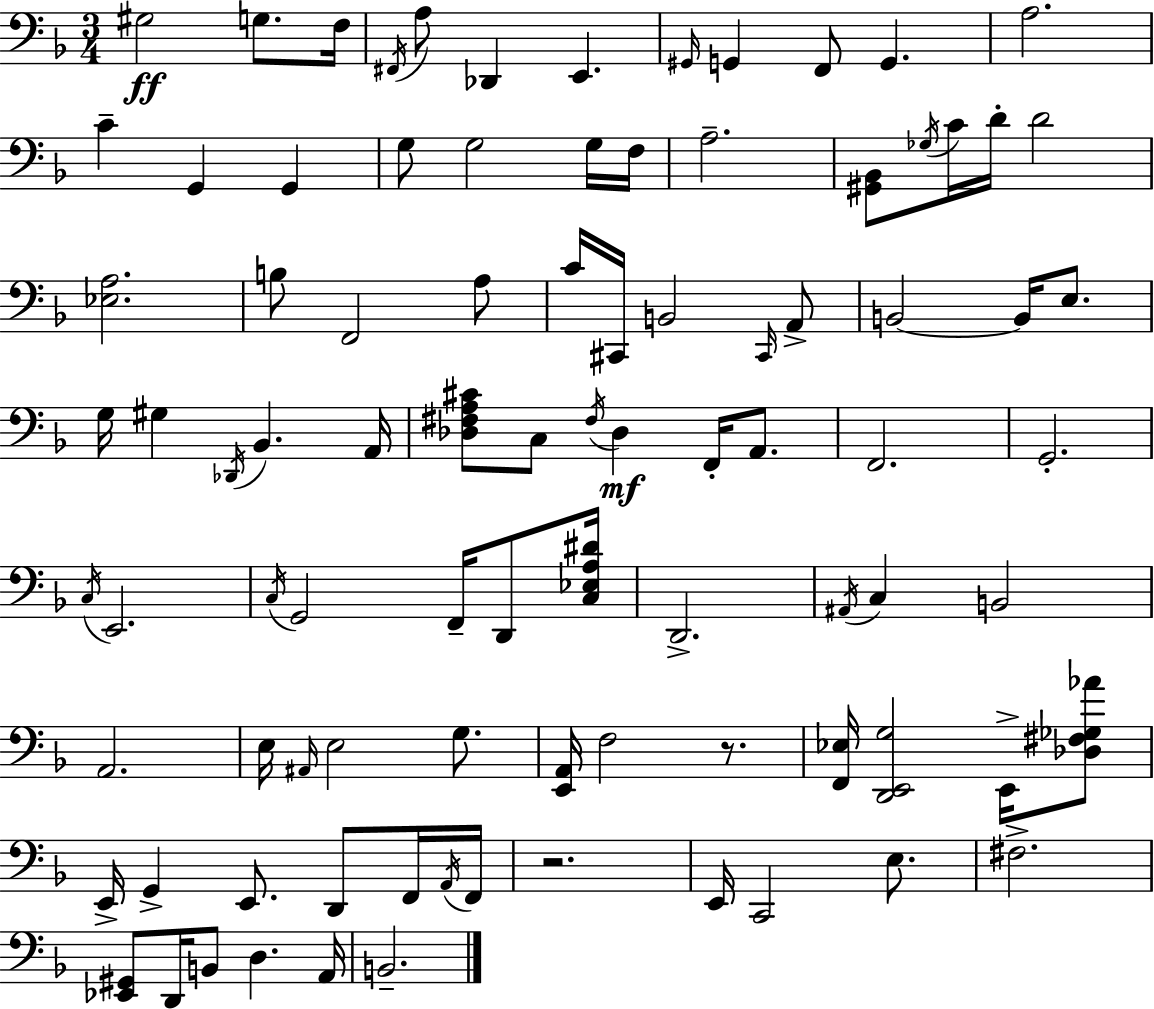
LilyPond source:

{
  \clef bass
  \numericTimeSignature
  \time 3/4
  \key d \minor
  gis2\ff g8. f16 | \acciaccatura { fis,16 } a8 des,4 e,4. | \grace { gis,16 } g,4 f,8 g,4. | a2. | \break c'4-- g,4 g,4 | g8 g2 g16 f16 | a2.-- | <gis, bes,>8 \acciaccatura { ges16 } c'16 d'16-. d'2 | \break <ees a>2. | b8 f,2 a8 | c'16 cis,16 b,2 \grace { cis,16 } a,8-> | b,2~ b,16 e8. | \break g16 gis4 \acciaccatura { des,16 } bes,4. a,16 | <des fis a cis'>8 c8 \acciaccatura { fis16 } des4\mf f,16-. a,8. | f,2. | g,2.-. | \break \acciaccatura { c16 } e,2. | \acciaccatura { c16 } g,2 f,16-- d,8 <c ees a dis'>16 | d,2.-> | \acciaccatura { ais,16 } c4 b,2 | \break a,2. | e16 \grace { ais,16 } e2 g8. | <e, a,>16 f2 r8. | <f, ees>16 <d, e, g>2 e,16-> <des fis ges aes'>8 | \break e,16-> g,4-> e,8. d,8 f,16 \acciaccatura { a,16 } f,16 | r2. | e,16 c,2 e8. | fis2.-> | \break <ees, gis,>8 d,16 b,8 d4. a,16 | b,2.-- | \bar "|."
}